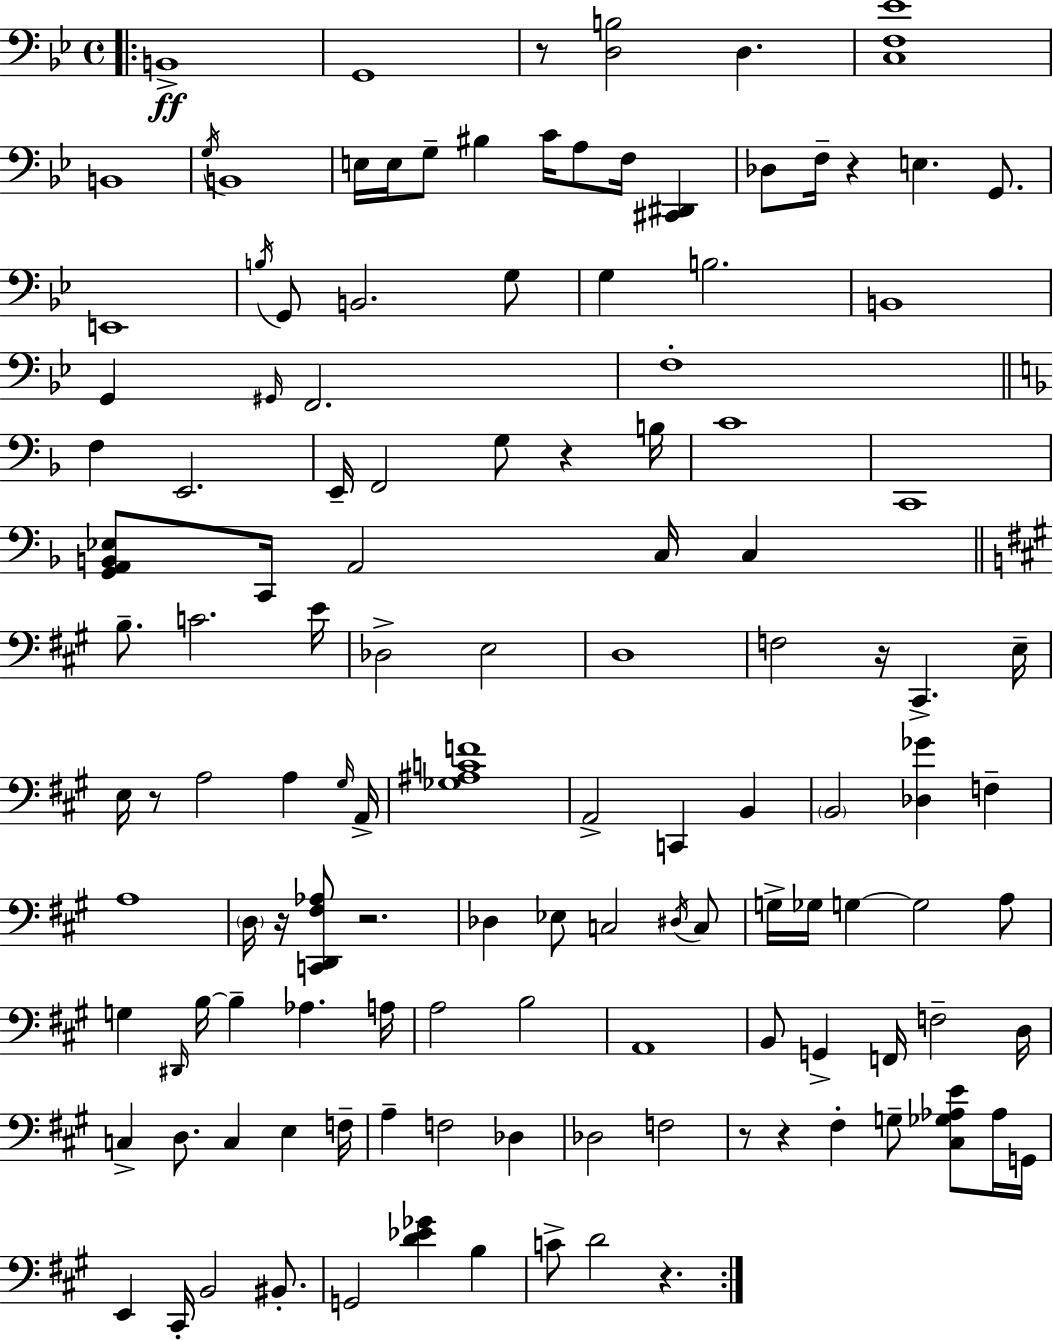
{
  \clef bass
  \time 4/4
  \defaultTimeSignature
  \key bes \major
  \repeat volta 2 { \bar ".|:" b,1->\ff | g,1 | r8 <d b>2 d4. | <c f ees'>1 | \break b,1 | \acciaccatura { g16 } b,1 | e16 e16 g8-- bis4 c'16 a8 f16 <cis, dis,>4 | des8 f16-- r4 e4. g,8. | \break e,1 | \acciaccatura { b16 } g,8 b,2. g8 | g4 b2. | b,1 | \break g,4 \grace { gis,16 } f,2. | f1-. | \bar "||" \break \key f \major f4 e,2. | e,16-- f,2 g8 r4 b16 | c'1 | c,1 | \break <g, a, b, ees>8 c,16 a,2 c16 c4 | \bar "||" \break \key a \major b8.-- c'2. e'16 | des2-> e2 | d1 | f2 r16 cis,4.-> e16-- | \break e16 r8 a2 a4 \grace { gis16 } a,16-> | <ges ais c' f'>1 | a,2-> c,4 b,4 | \parenthesize b,2 <des ges'>4 f4-- | \break a1 | \parenthesize d16 r16 <c, d, fis aes>8 r2. | des4 ees8 c2 \acciaccatura { dis16 } c8 | g16-> ges16 g4~ g2 a8 | \break g4 \grace { dis,16 } b16~ b4-- aes4. a16 | a2 b2 | a,1 | b,8 g,4-> f,16 f2-- d16 | \break c4-> d8. c4 e4 f16-- | a4-- f2 des4 | des2 f2 | r8 r4 fis4-. g8-- <cis ges aes e'>8 aes16 g,16 | \break e,4 cis,16-. b,2 bis,8.-. | g,2 <d' ees' ges'>4 b4 | c'8-> d'2 r4. | }
}